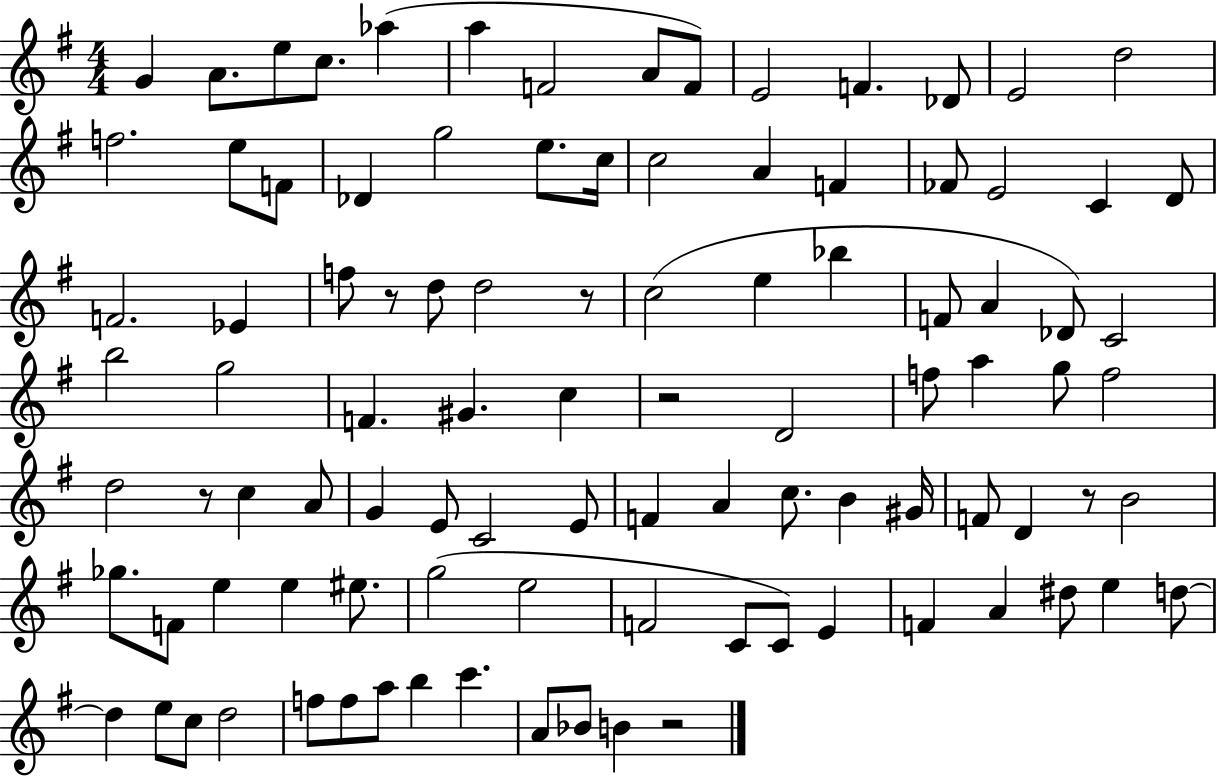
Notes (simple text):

G4/q A4/e. E5/e C5/e. Ab5/q A5/q F4/h A4/e F4/e E4/h F4/q. Db4/e E4/h D5/h F5/h. E5/e F4/e Db4/q G5/h E5/e. C5/s C5/h A4/q F4/q Fb4/e E4/h C4/q D4/e F4/h. Eb4/q F5/e R/e D5/e D5/h R/e C5/h E5/q Bb5/q F4/e A4/q Db4/e C4/h B5/h G5/h F4/q. G#4/q. C5/q R/h D4/h F5/e A5/q G5/e F5/h D5/h R/e C5/q A4/e G4/q E4/e C4/h E4/e F4/q A4/q C5/e. B4/q G#4/s F4/e D4/q R/e B4/h Gb5/e. F4/e E5/q E5/q E#5/e. G5/h E5/h F4/h C4/e C4/e E4/q F4/q A4/q D#5/e E5/q D5/e D5/q E5/e C5/e D5/h F5/e F5/e A5/e B5/q C6/q. A4/e Bb4/e B4/q R/h